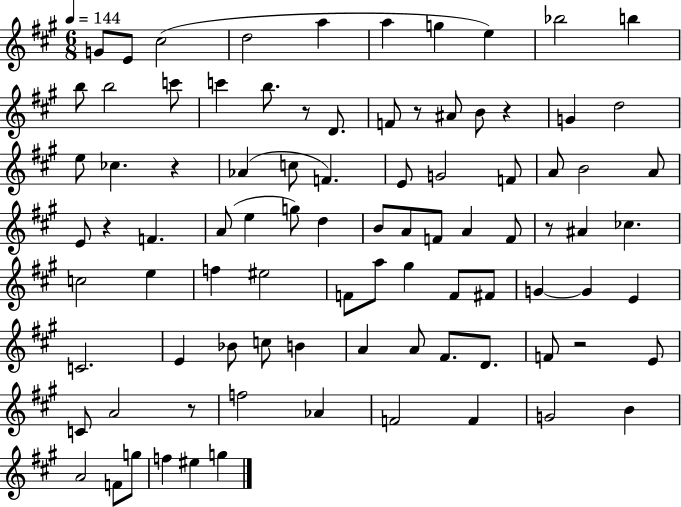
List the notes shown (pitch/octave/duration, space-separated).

G4/e E4/e C#5/h D5/h A5/q A5/q G5/q E5/q Bb5/h B5/q B5/e B5/h C6/e C6/q B5/e. R/e D4/e. F4/e R/e A#4/e B4/e R/q G4/q D5/h E5/e Cb5/q. R/q Ab4/q C5/e F4/q. E4/e G4/h F4/e A4/e B4/h A4/e E4/e R/q F4/q. A4/e E5/q G5/e D5/q B4/e A4/e F4/e A4/q F4/e R/e A#4/q Cb5/q. C5/h E5/q F5/q E#5/h F4/e A5/e G#5/q F4/e F#4/e G4/q G4/q E4/q C4/h. E4/q Bb4/e C5/e B4/q A4/q A4/e F#4/e. D4/e. F4/e R/h E4/e C4/e A4/h R/e F5/h Ab4/q F4/h F4/q G4/h B4/q A4/h F4/e G5/e F5/q E#5/q G5/q